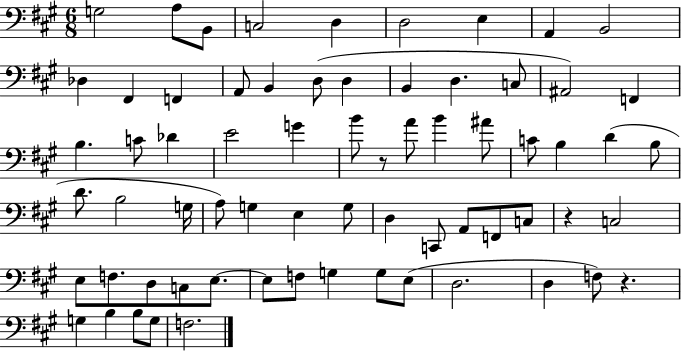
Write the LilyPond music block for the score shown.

{
  \clef bass
  \numericTimeSignature
  \time 6/8
  \key a \major
  g2 a8 b,8 | c2 d4 | d2 e4 | a,4 b,2 | \break des4 fis,4 f,4 | a,8 b,4 d8( d4 | b,4 d4. c8 | ais,2) f,4 | \break b4. c'8 des'4 | e'2 g'4 | b'8 r8 a'8 b'4 ais'8 | c'8 b4 d'4( b8 | \break d'8. b2 g16 | a8) g4 e4 g8 | d4 c,8 a,8 f,8 c8 | r4 c2 | \break e8 f8. d8 c8 e8.~ | e8 f8 g4 g8 e8( | d2. | d4 f8) r4. | \break g4 b4 b8 g8 | f2. | \bar "|."
}